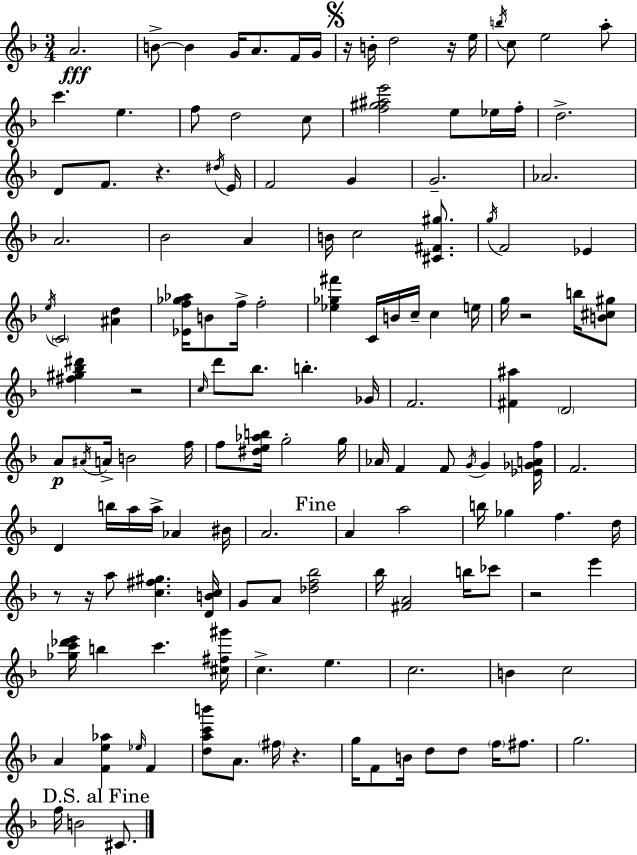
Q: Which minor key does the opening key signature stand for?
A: D minor